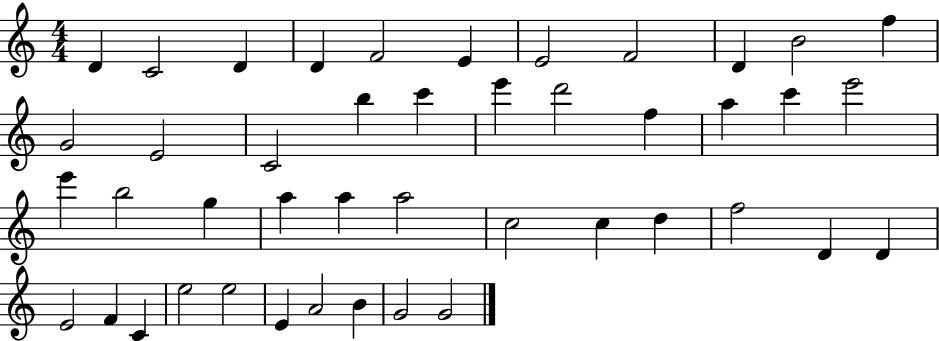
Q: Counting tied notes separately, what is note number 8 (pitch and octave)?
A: F4